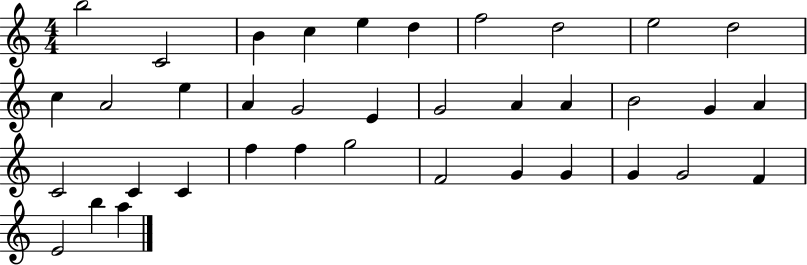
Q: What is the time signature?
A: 4/4